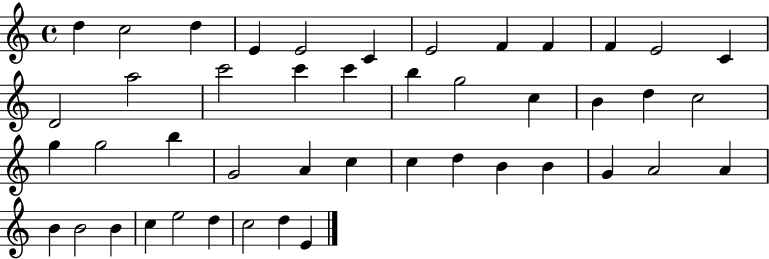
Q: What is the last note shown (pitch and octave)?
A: E4